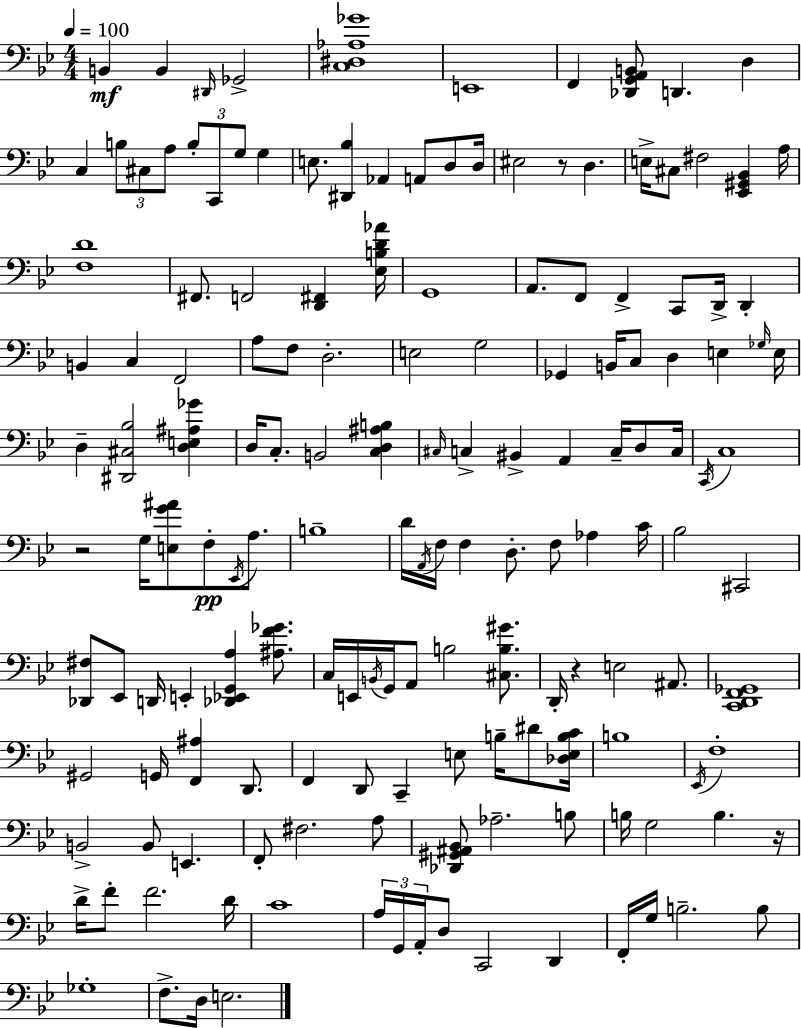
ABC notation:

X:1
T:
M:4/4
L:1/8
Q:1/4=100
K:Gm clef=bass
!mf!=B,,2 =B,,2 {^D,,/2} !accent!_G,,4 | [C,^D,_A,_G]8 | =E,,8 | F,,2 [_D,,G,,A,,=B,,] =D,,3 =D,2 |
C,2 (3=B, ^C, A, (3.=B, =C,, G, G,2 | =E,3/2 [^D,,B,]2 _A,,2 =A,, =D, =D,/2 | ^E,4 z D,3 | !accent!=E,/2 ^C, ^F,4 [_E,,^G,,B,,]2 A,/2 |
[F,D]8 | ^F,,3/2 =F,,4 [D,,^F,,]2 [E,=B,D_A]/2 | G,,8 | A,,3/2 F,, !accent!F,,2 C,, !accent!D,,/2 .D,,2 |
=B,,2 C,2 F,,4 | A, F, .D,6 | =E,4 G,4 | _G,,2 =B,,/2 C, D,2 =E,2 {_G,/2} =E,/2 |
!tenuto!D,2 [^D,,^C,B,]4 [=D,=E,^A,_G]2 | D,/2 .C,3/2 =B,,4 [C,D,^A,=B,]2 | {^C,/2} !accent!=C,2 !accent!^B,,2 A,,2 !tenuto!=C,/2 D, =C,/2 | {/C,,/2} C,8 |
z4 G,/2 [=E,G^A] !pp!.F, {/_E,,/2} =A,3/2 | !tenuto!=B,8 | D/2 {/A,,/2} F,/2 F,2 .D,3/2 F, _A,2 C/2 | B,4 ^C,,4 |
[_D,,^F,] E,, =D,,/2 .=E,,2 [_D,,_E,,G,,A,]2 [^A,=F_G]3/2 | C,/2 =E,,/2 {/=B,,/2} G,,/2 A,, =B,4 [^C,=B,^G]3/2 | .D,,/2 z2 =E,4 ^A,,3/2 | [C,,D,,F,,_G,,]8 |
^G,,4 =G,,/2 [F,,^A,]2 D,,3/2 | F,,2 D,, !tenuto!C,,2 =E, !tenuto!=B,/2 ^D [_D,=E,=B,C]/2 | =B,8 | {/E,,/2} .F,8 |
!accent!=B,,4 =B,, =E,,3 | .F,, ^F,6 A, | [_D,,^G,,^A,,B,,] !tenuto!_A,6 =B, | =B,/2 G,4 =B,3 z/2 |
!accent!D/2 .F F6 D/2 | C8 | (3A,/2 G,,/2 .A,,/2 D, C,,4 D,,2 | .F,,/2 G,/2 !tenuto!=B,6 =B, |
._G,8 | !accent!F,3/2 D,/2 =E,6 |]